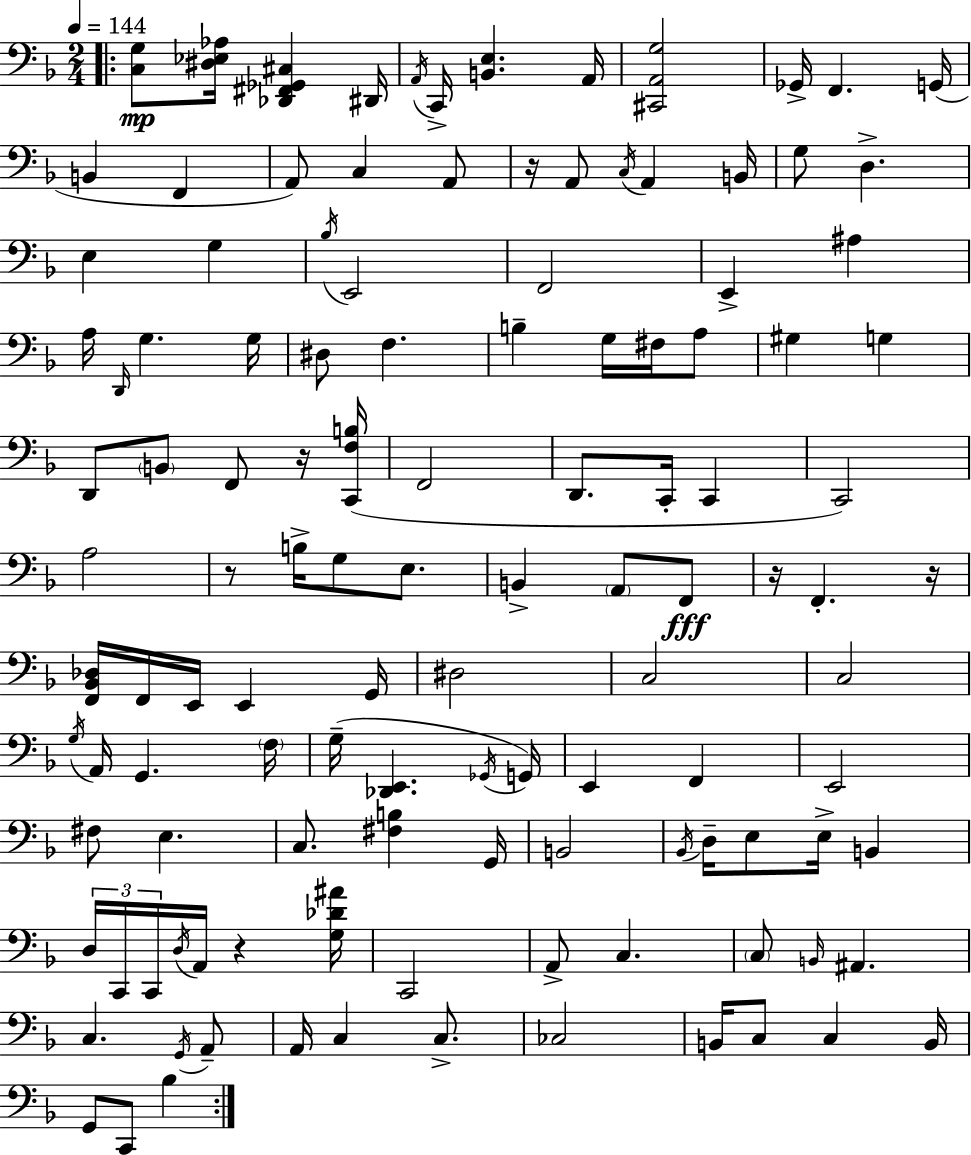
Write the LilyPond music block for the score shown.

{
  \clef bass
  \numericTimeSignature
  \time 2/4
  \key f \major
  \tempo 4 = 144
  \repeat volta 2 { \bar ".|:" <c g>8\mp <dis ees aes>16 <des, fis, ges, cis>4 dis,16 | \acciaccatura { a,16 } c,16-> <b, e>4. a,16 | <cis, a, g>2 | ges,16-> f,4. g,16( | \break b,4 f,4 | a,8) c4 a,8 | r16 a,8 \acciaccatura { c16 } a,4 b,16 | g8 d4.-> | \break e4 g4 | \acciaccatura { bes16 } e,2 | f,2 | e,4-> ais4 | \break a16 \grace { d,16 } g4. g16 | dis8 f4. | b4-- g16 fis16 a8 | gis4 g4 | \break d,8 \parenthesize b,8 f,8 r16 <c, f b>16( | f,2 | d,8. c,16-. c,4 | c,2) | \break a2 | r8 b16-> g8 e8. | b,4-> \parenthesize a,8 f,8\fff | r16 f,4.-. r16 | \break <f, bes, des>16 f,16 e,16 e,4 g,16 | dis2 | c2 | c2 | \break \acciaccatura { g16 } a,16 g,4. \parenthesize f16 | g16--( <des, e,>4. \acciaccatura { ges,16 } g,16) | e,4 f,4 | e,2 | \break fis8 e4. | c8. <fis b>4 g,16 | b,2 | \acciaccatura { bes,16 } d16-- e8 e16-> b,4 | \break \tuplet 3/2 { d16 c,16 c,16 } \acciaccatura { d16 } a,16 r4 <g des' ais'>16 | c,2 | a,8-> c4. | \parenthesize c8 \grace { b,16 } ais,4. | \break c4. \acciaccatura { g,16 } a,8-- | a,16 c4 c8.-> | ces2 | b,16 c8 c4 b,16 | \break g,8 c,8 bes4 | }
}